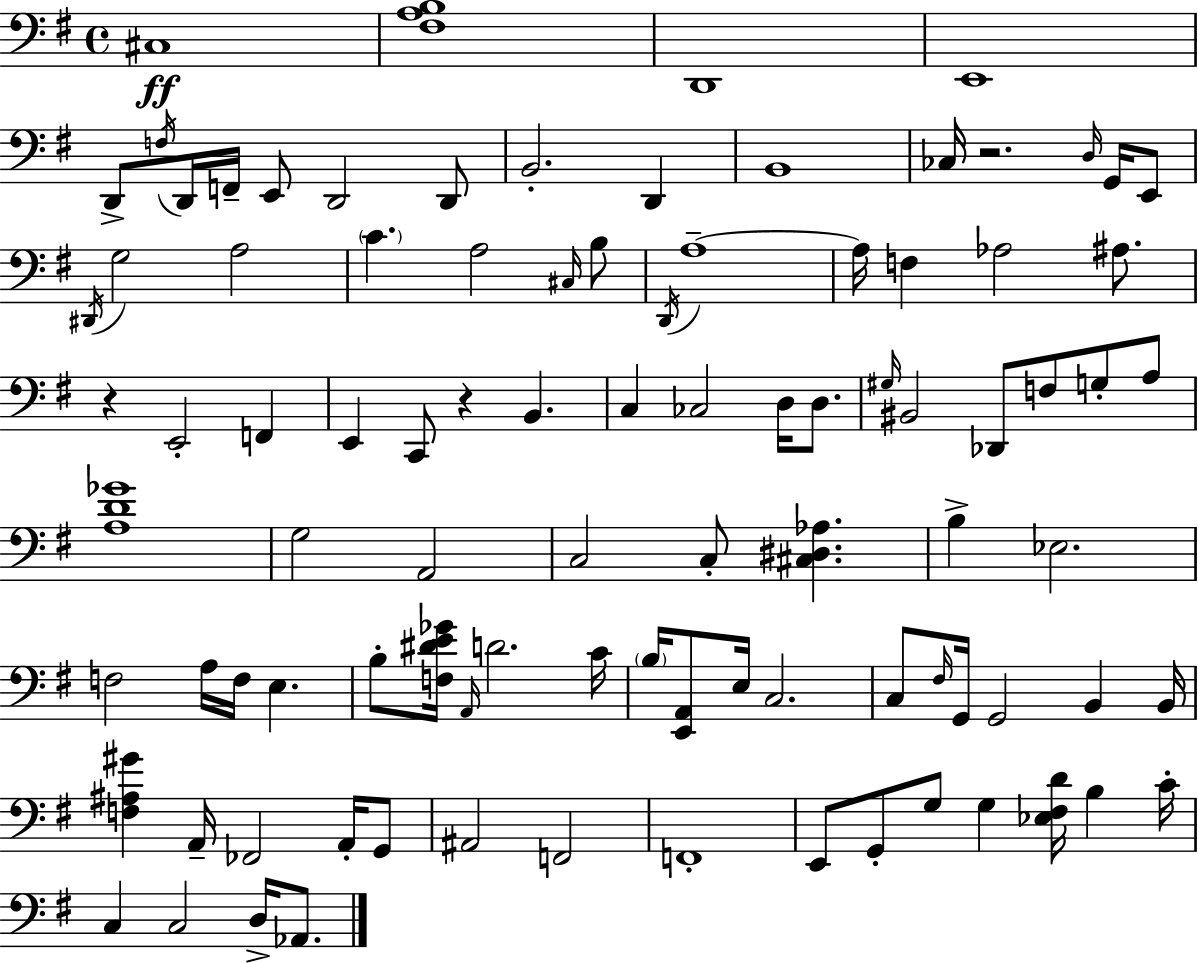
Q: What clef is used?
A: bass